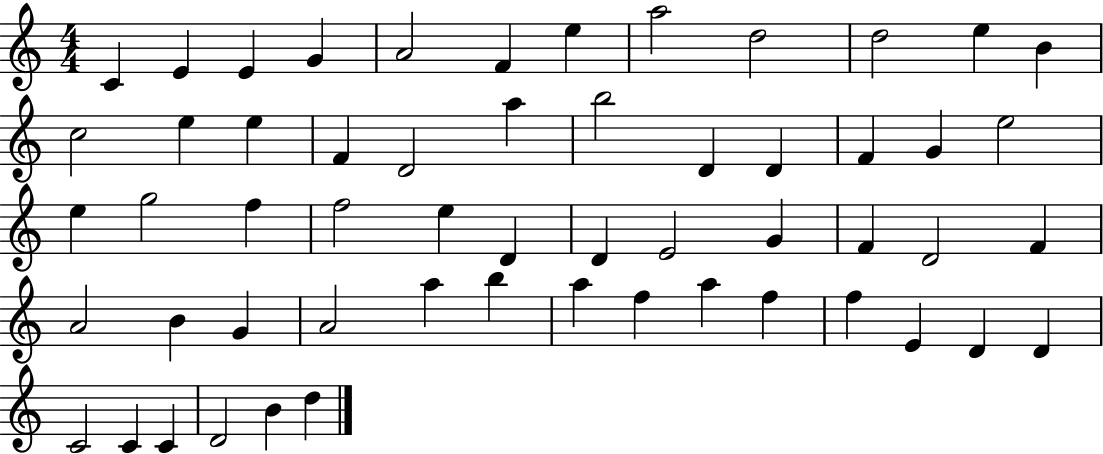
X:1
T:
M:4/4
L:1/8
K:C
C2 E2 E2 G2 | A4 F2 e2 | a4 d4 | d4 e2 B2 |
c4 e2 e2 | F2 D4 a2 | b4 D2 D2 | F2 G2 e4 |
e2 g4 f2 | f4 e2 D2 | D2 E4 G2 | F2 D4 F2 |
A4 B2 G2 | A4 a2 b2 | a2 f2 a2 f2 | f2 E2 D2 D2 |
C4 C2 C2 | D4 B2 d2 |]